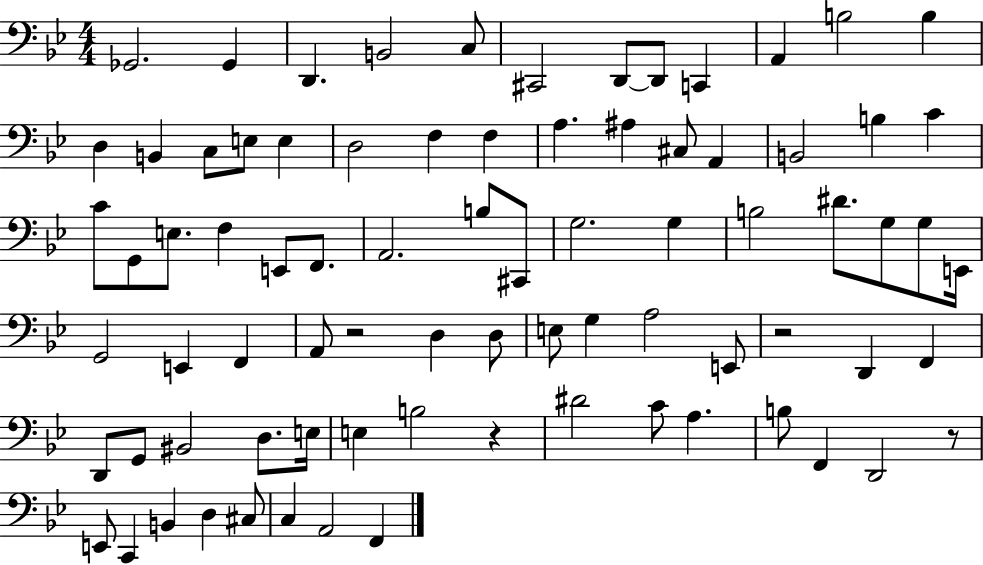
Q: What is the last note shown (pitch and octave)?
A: F2